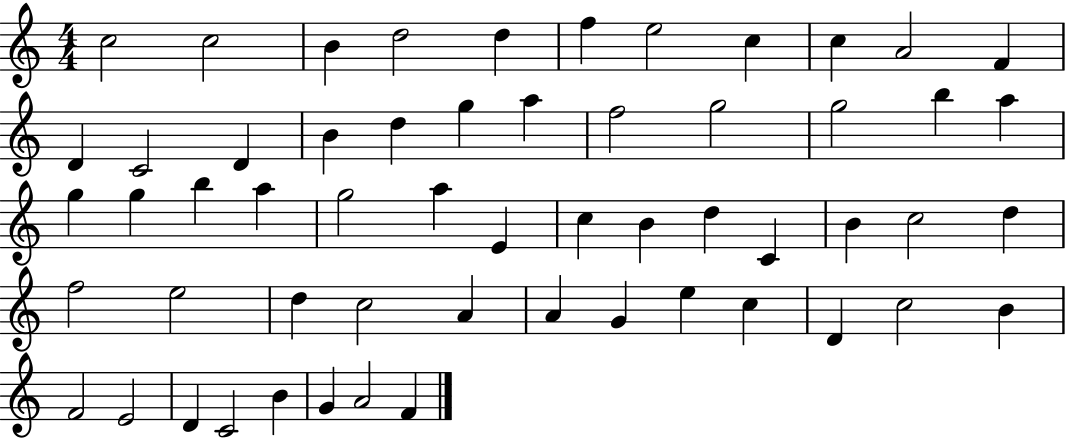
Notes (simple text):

C5/h C5/h B4/q D5/h D5/q F5/q E5/h C5/q C5/q A4/h F4/q D4/q C4/h D4/q B4/q D5/q G5/q A5/q F5/h G5/h G5/h B5/q A5/q G5/q G5/q B5/q A5/q G5/h A5/q E4/q C5/q B4/q D5/q C4/q B4/q C5/h D5/q F5/h E5/h D5/q C5/h A4/q A4/q G4/q E5/q C5/q D4/q C5/h B4/q F4/h E4/h D4/q C4/h B4/q G4/q A4/h F4/q